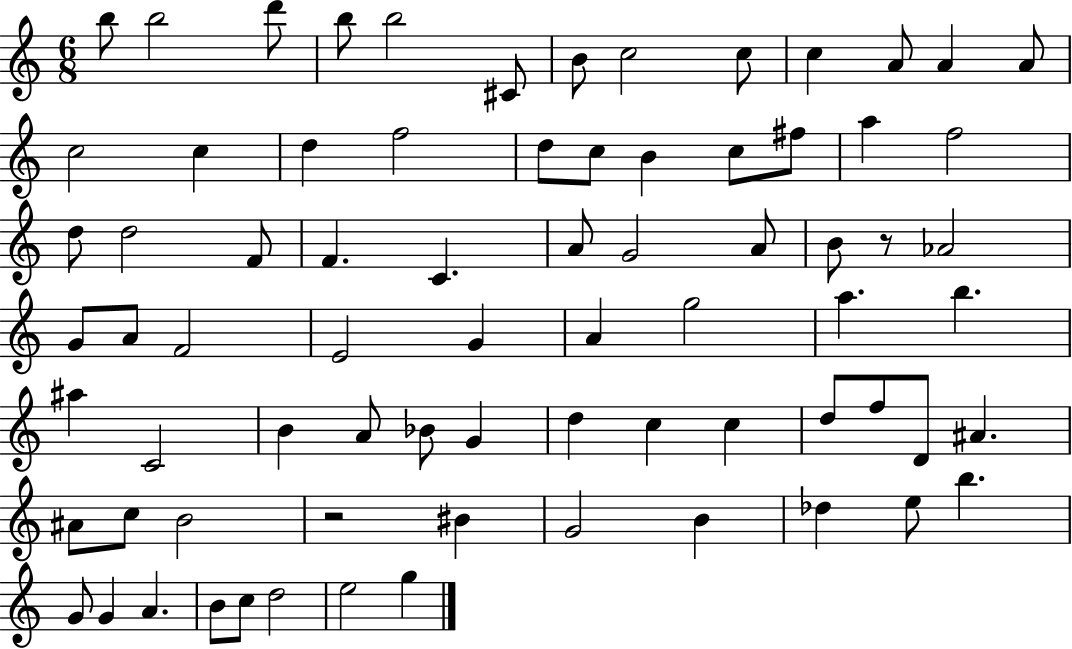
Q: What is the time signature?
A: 6/8